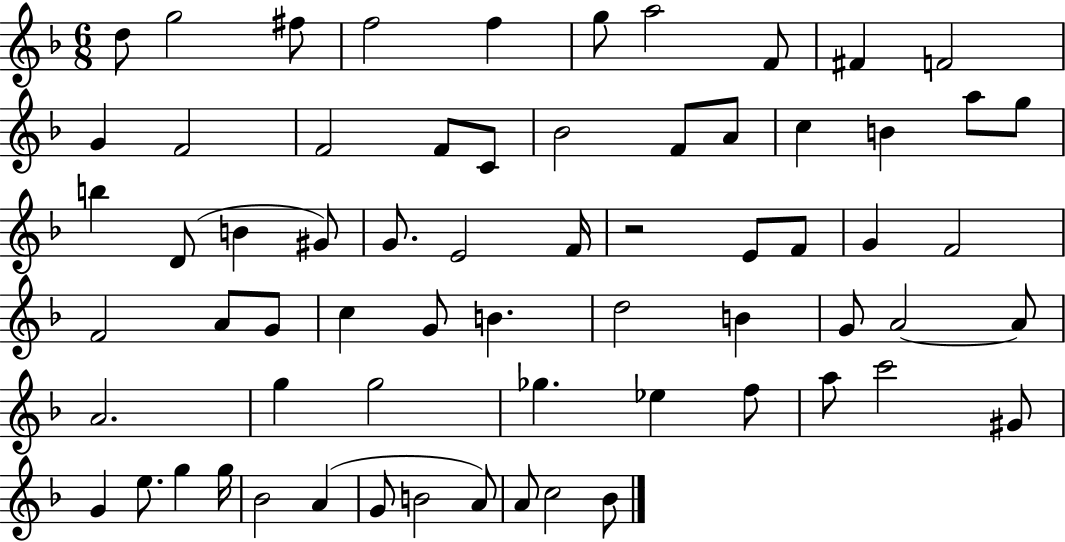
{
  \clef treble
  \numericTimeSignature
  \time 6/8
  \key f \major
  d''8 g''2 fis''8 | f''2 f''4 | g''8 a''2 f'8 | fis'4 f'2 | \break g'4 f'2 | f'2 f'8 c'8 | bes'2 f'8 a'8 | c''4 b'4 a''8 g''8 | \break b''4 d'8( b'4 gis'8) | g'8. e'2 f'16 | r2 e'8 f'8 | g'4 f'2 | \break f'2 a'8 g'8 | c''4 g'8 b'4. | d''2 b'4 | g'8 a'2~ a'8 | \break a'2. | g''4 g''2 | ges''4. ees''4 f''8 | a''8 c'''2 gis'8 | \break g'4 e''8. g''4 g''16 | bes'2 a'4( | g'8 b'2 a'8) | a'8 c''2 bes'8 | \break \bar "|."
}